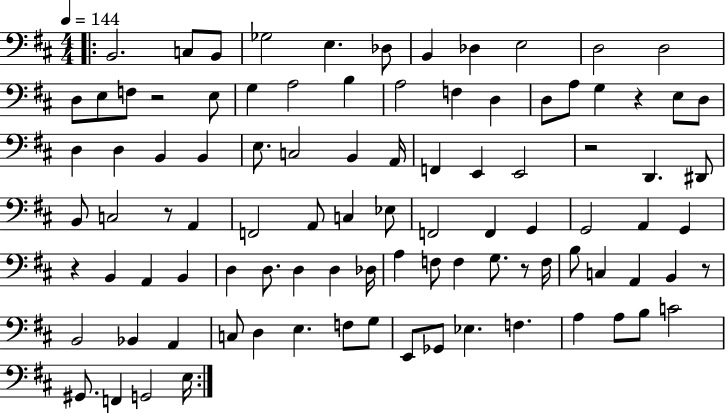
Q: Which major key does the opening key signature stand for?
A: D major